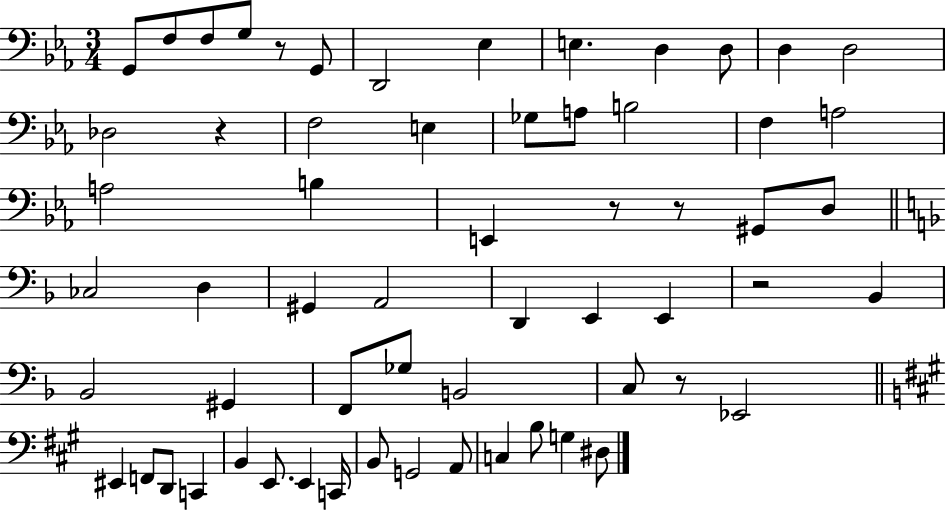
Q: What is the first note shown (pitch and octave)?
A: G2